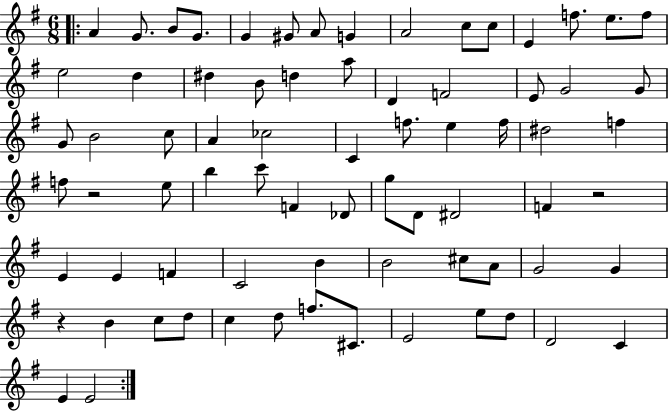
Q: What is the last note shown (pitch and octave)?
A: E4